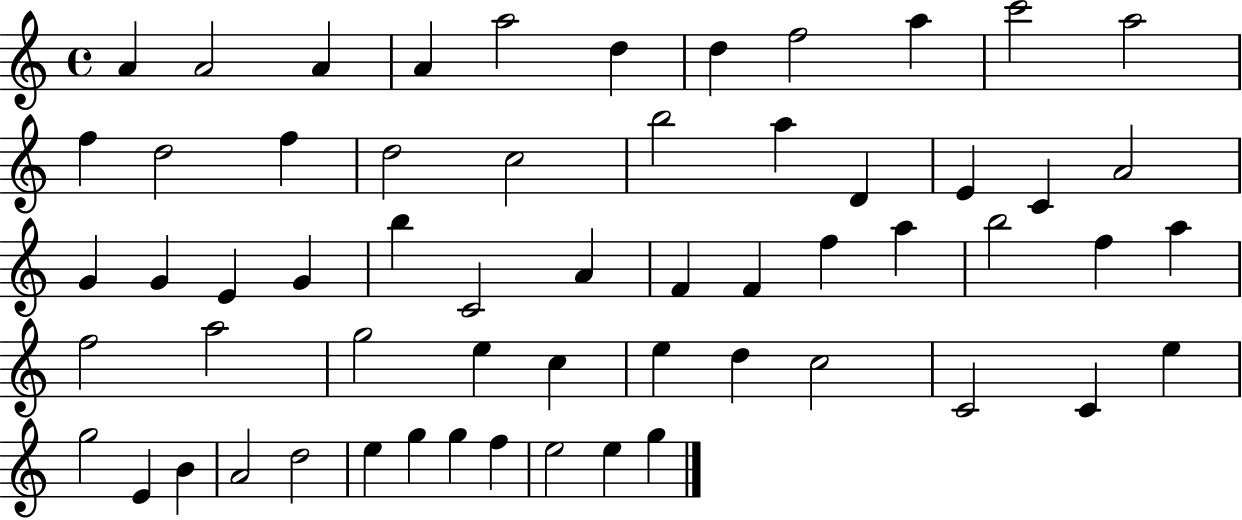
X:1
T:
M:C
L:1/8
K:C
A2 A4 A2 | A2 a4 d2 | d2 f4 a2 | c'4 a4 |
f2 d4 f2 | d4 c4 | b4 a2 D2 | E2 C2 A4 |
G2 G2 E2 G2 | b2 C4 A2 | F2 F2 f2 a2 | b4 f2 a2 |
f4 a4 | g4 e2 c2 | e2 d2 c4 | C4 C2 e2 |
g4 E2 B2 | A4 d4 | e2 g2 g2 f2 | e4 e2 g2 |]